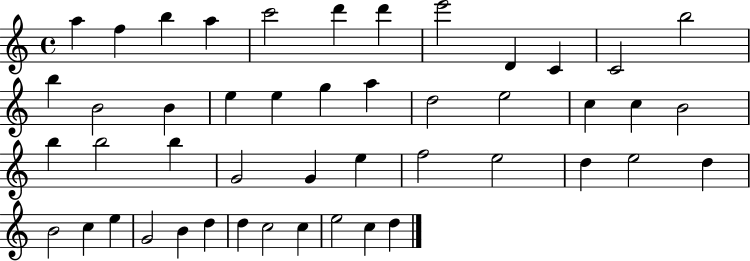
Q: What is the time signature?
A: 4/4